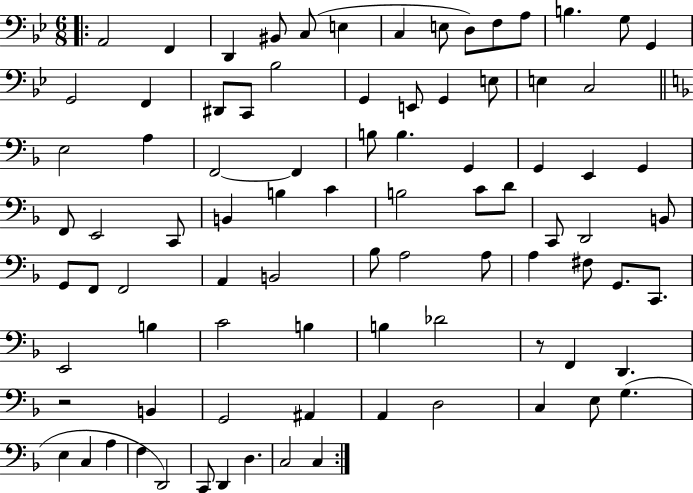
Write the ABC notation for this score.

X:1
T:
M:6/8
L:1/8
K:Bb clef=bass
|: A,,4 F,,2 | D,,2 ^B,, (C, =E,2 | C,2 =E, D,) F, A, | =B,3 G, G,,2 |
G,,4 F,,2 | ^D,, C,, B,4 | G,,2 =E,, G,,2 =E, | =E,2 C,4 ||
K:F clef=bass
E,4 A,2 | F,,4- F,,2 | =B, =B,3 G,,2 | G,,2 E,,2 G,,2 |
F,, E,,4 C,, | =B,,2 =B,2 C2 | =B,4 C D | C,, D,,4 =B,, |
G,, F,, F,,4 | A,,2 =B,,4 | B, A,4 A, | A,2 ^F, G,,3/2 C,,3/2 |
E,,4 =B,2 | C4 =B,2 | =B,2 _D4 | z F,,2 D,,3 |
z4 =B,,2 | G,,4 ^A,,2 | A,,2 D,4 | C,2 E, (G,3 |
E,2 C,2 A,2 | F,2 D,,4) | C,, D,,2 D,3 | C,4 C,2 :|